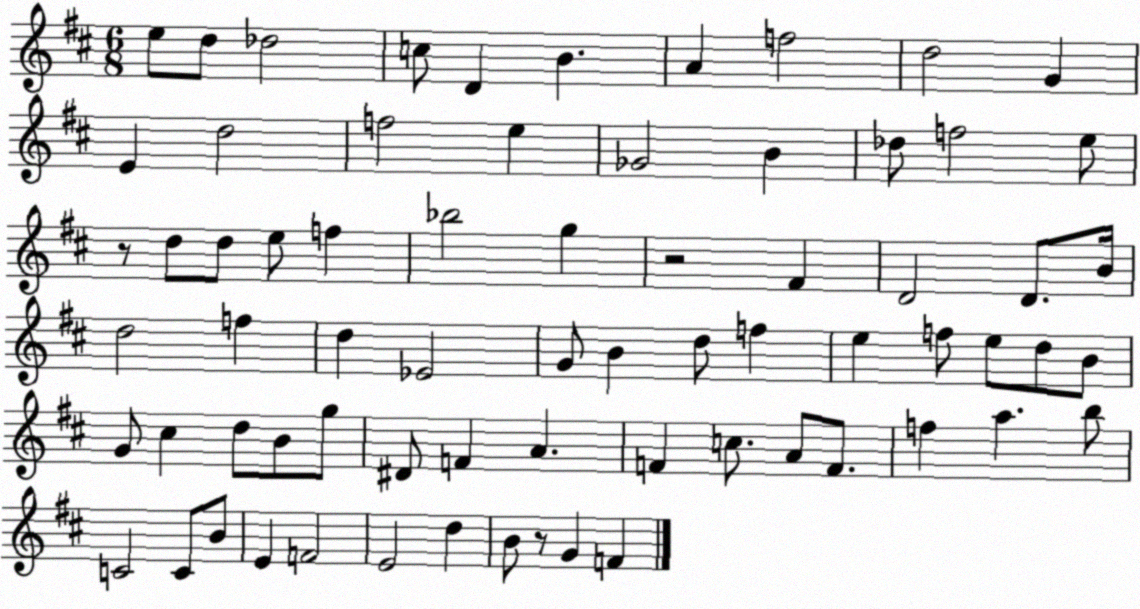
X:1
T:
M:6/8
L:1/8
K:D
e d _d4 | =c D2 B3 | A2 =f4 | d4 G2 |
E2 d4 | =f4 e2 | _G4 B2 | _d =f4 e |
z d d e =f2 | _b4 g2 | z4 F2 | D4 D3/2 B/2 |
d4 =f2 | d2 _E4 | G B2 d =f2 | e2 =f e d B |
G c2 d B g | ^D =F2 A3 | =F2 =c3/2 A =F3/2 | =f2 a3 b |
=C4 =C B | E2 =F4 | E4 d2 | B z G2 =F2 |]